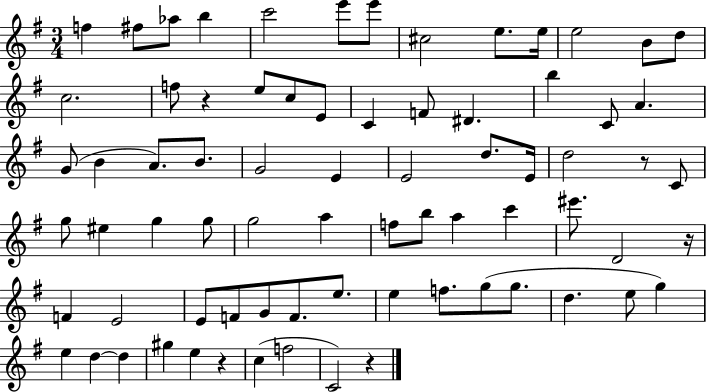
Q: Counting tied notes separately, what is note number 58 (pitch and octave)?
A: G5